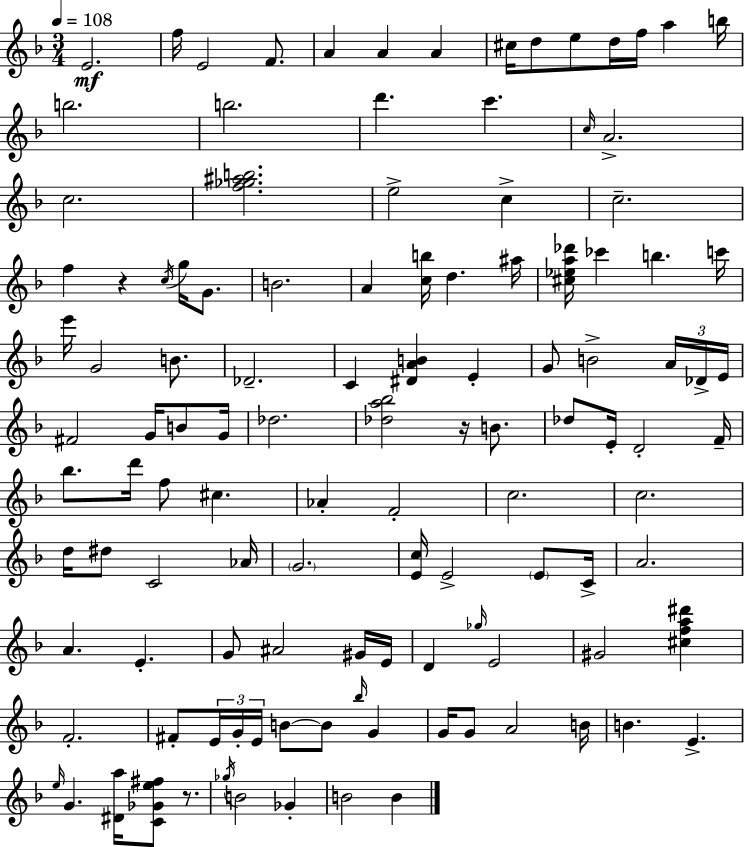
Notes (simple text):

E4/h. F5/s E4/h F4/e. A4/q A4/q A4/q C#5/s D5/e E5/e D5/s F5/s A5/q B5/s B5/h. B5/h. D6/q. C6/q. {C5/s} A4/h. C5/h. [F5,Gb5,A#5,B5]/h. E5/h C5/q C5/h. F5/q R/q {C5/s} G5/s G4/e. B4/h. A4/q [C5,B5]/s D5/q. A#5/s [C#5,Eb5,A5,Db6]/s Cb6/q B5/q. C6/s E6/s G4/h B4/e. Db4/h. C4/q [D#4,A4,B4]/q E4/q G4/e B4/h 3(A4/s Db4/s E4/s) F#4/h G4/s B4/e G4/s Db5/h. [Db5,A5,Bb5]/h R/s B4/e. Db5/e E4/s D4/h F4/s Bb5/e. D6/s F5/e C#5/q. Ab4/q F4/h C5/h. C5/h. D5/s D#5/e C4/h Ab4/s G4/h. [E4,C5]/s E4/h E4/e C4/s A4/h. A4/q. E4/q. G4/e A#4/h G#4/s E4/s D4/q {Gb5/s} E4/h G#4/h [C#5,F5,A5,D#6]/q F4/h. F#4/e 3(E4/s G4/s E4/s) B4/e B4/e {Bb5/s} G4/q G4/s G4/e A4/h B4/s B4/q. E4/q. {E5/s} G4/q. [D#4,A5]/s [C4,Gb4,E5,F#5]/e R/e. {Gb5/s} B4/h Gb4/q B4/h B4/q